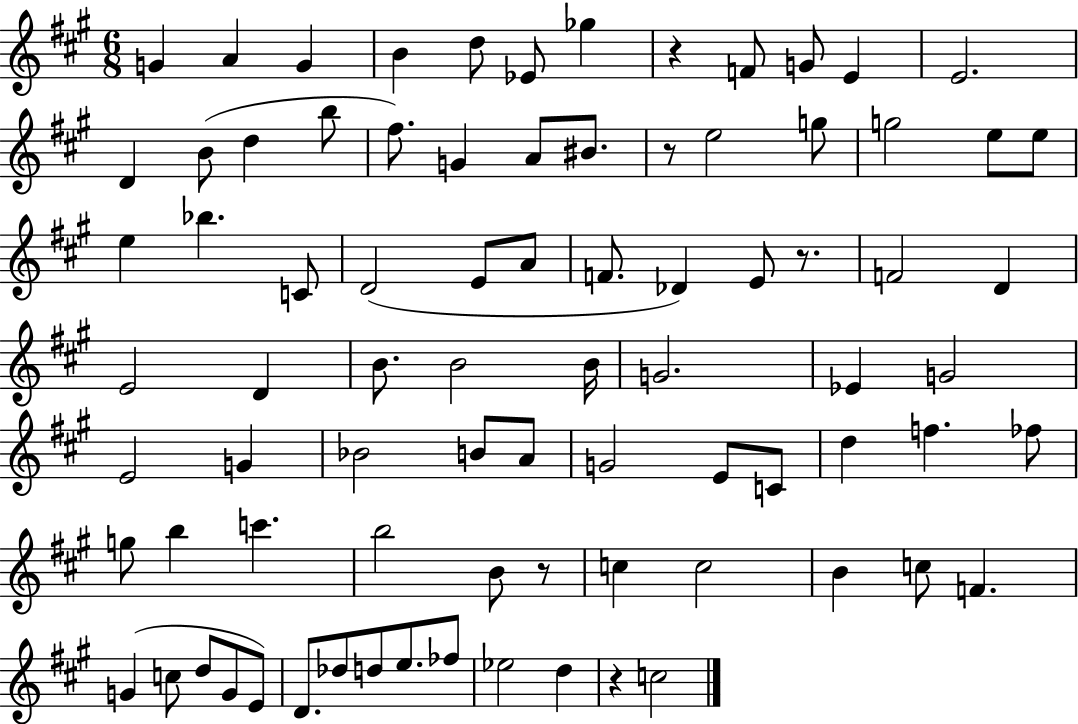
X:1
T:
M:6/8
L:1/8
K:A
=G2 A2 =G2 | B2 d _E _g2 | z2 =F =G E2 | E6 |
D2 (B d2 b | f3/2) =G2 A ^B3/2 | z e4 =g | =g4 e e |
e2 _b3 =C | (D4 E A | =F3/2 _D2) E z3/2 | =F4 D2 |
E4 D2 | B3/2 B4 B/2 | =G6 | _E2 =G4 |
E4 =G2 | _B4 =B A | =G4 E =C | d2 =f3 _f |
=g b2 =c'3 | b4 B z | =c2 =c4 | B2 =c =F3 |
(=G2 =c d =G E) | D3/2 _d =d e3/2 _f | _e4 d2 | z2 =c4 |]